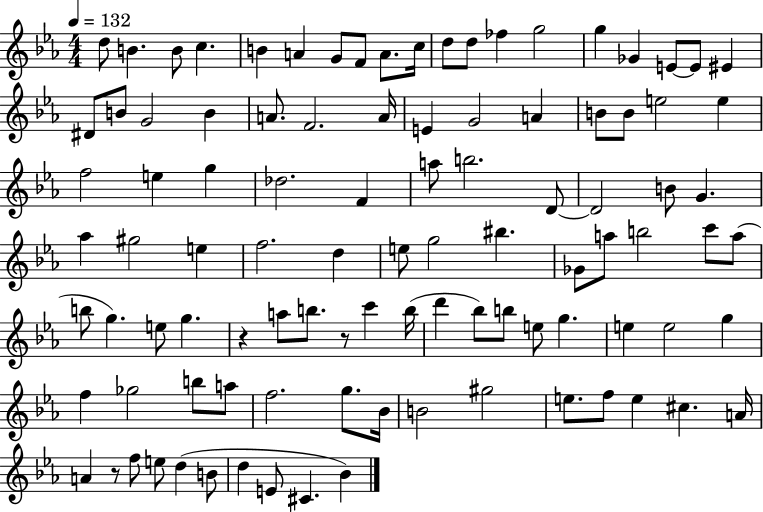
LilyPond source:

{
  \clef treble
  \numericTimeSignature
  \time 4/4
  \key ees \major
  \tempo 4 = 132
  d''8 b'4. b'8 c''4. | b'4 a'4 g'8 f'8 a'8. c''16 | d''8 d''8 fes''4 g''2 | g''4 ges'4 e'8~ e'8 eis'4 | \break dis'8 b'8 g'2 b'4 | a'8. f'2. a'16 | e'4 g'2 a'4 | b'8 b'8 e''2 e''4 | \break f''2 e''4 g''4 | des''2. f'4 | a''8 b''2. d'8~ | d'2 b'8 g'4. | \break aes''4 gis''2 e''4 | f''2. d''4 | e''8 g''2 bis''4. | ges'8 a''8 b''2 c'''8 a''8( | \break b''8 g''4.) e''8 g''4. | r4 a''8 b''8. r8 c'''4 b''16( | d'''4 bes''8) b''8 e''8 g''4. | e''4 e''2 g''4 | \break f''4 ges''2 b''8 a''8 | f''2. g''8. bes'16 | b'2 gis''2 | e''8. f''8 e''4 cis''4. a'16 | \break a'4 r8 f''8 e''8 d''4( b'8 | d''4 e'8 cis'4. bes'4) | \bar "|."
}